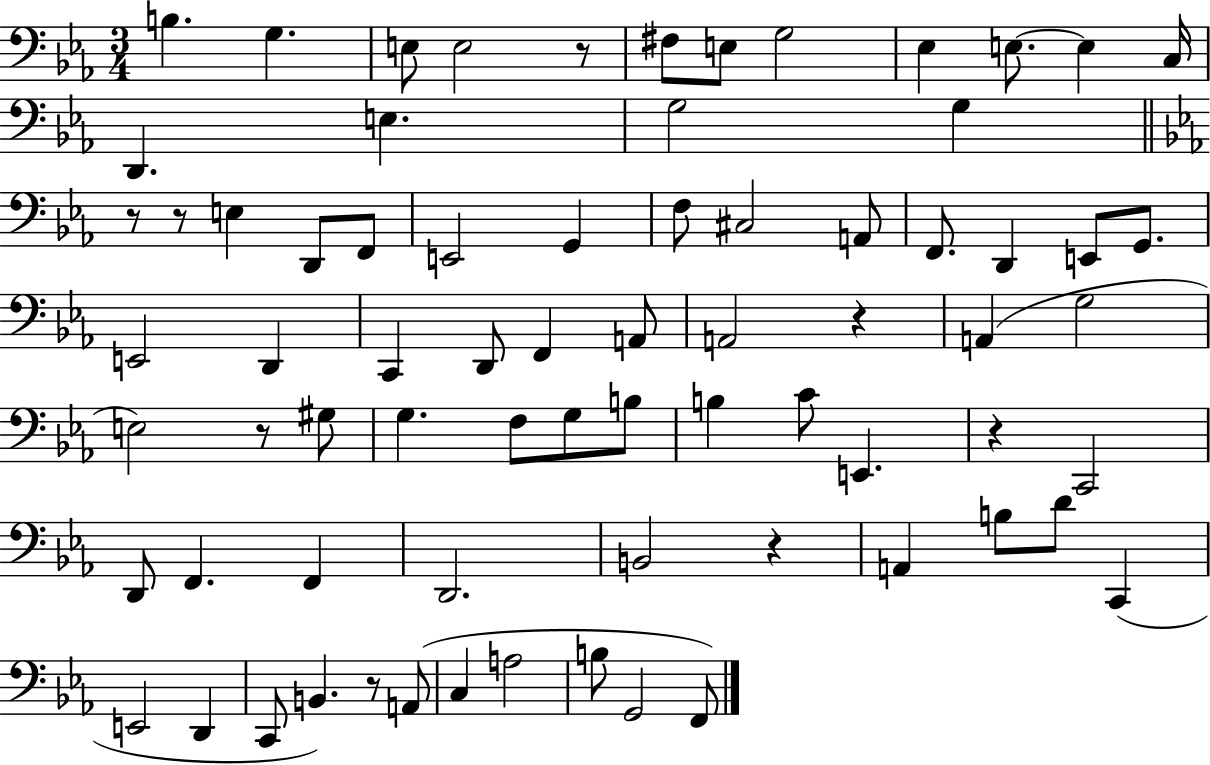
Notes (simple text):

B3/q. G3/q. E3/e E3/h R/e F#3/e E3/e G3/h Eb3/q E3/e. E3/q C3/s D2/q. E3/q. G3/h G3/q R/e R/e E3/q D2/e F2/e E2/h G2/q F3/e C#3/h A2/e F2/e. D2/q E2/e G2/e. E2/h D2/q C2/q D2/e F2/q A2/e A2/h R/q A2/q G3/h E3/h R/e G#3/e G3/q. F3/e G3/e B3/e B3/q C4/e E2/q. R/q C2/h D2/e F2/q. F2/q D2/h. B2/h R/q A2/q B3/e D4/e C2/q E2/h D2/q C2/e B2/q. R/e A2/e C3/q A3/h B3/e G2/h F2/e